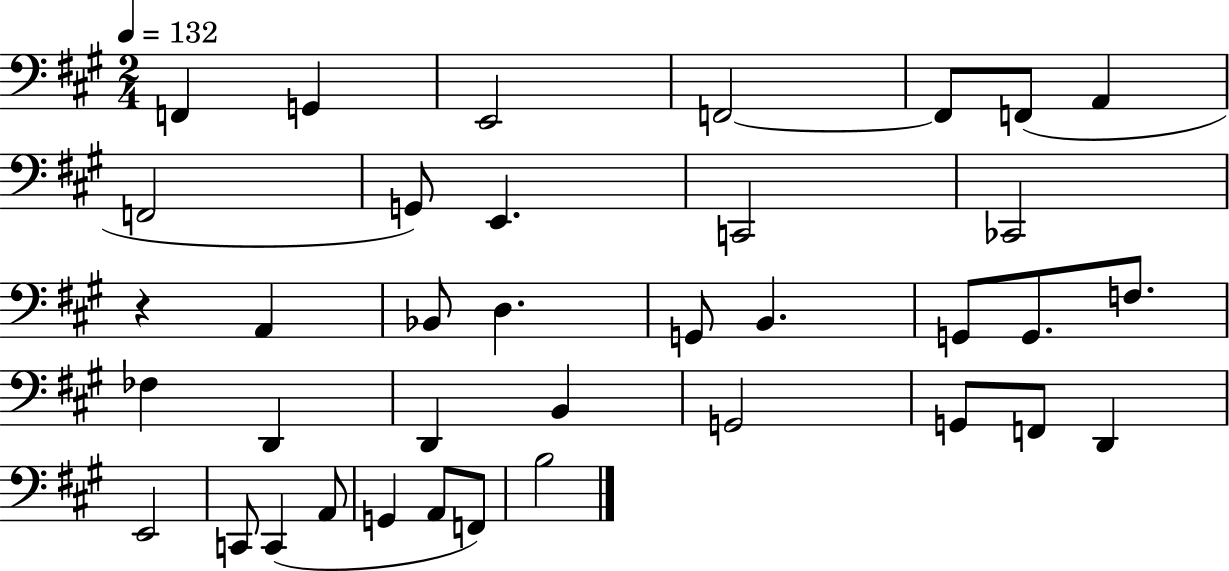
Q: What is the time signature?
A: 2/4